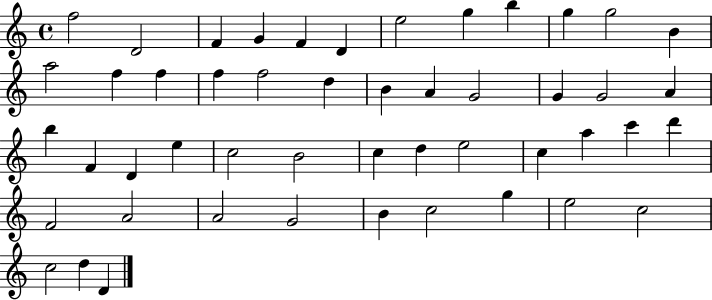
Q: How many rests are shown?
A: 0